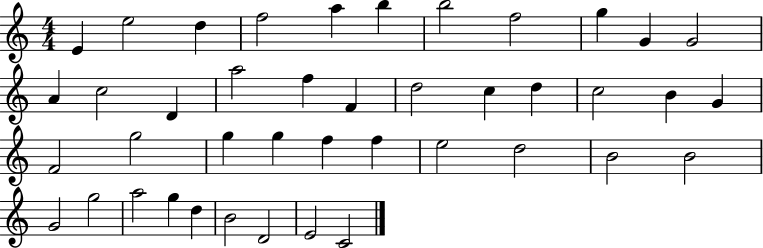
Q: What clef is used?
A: treble